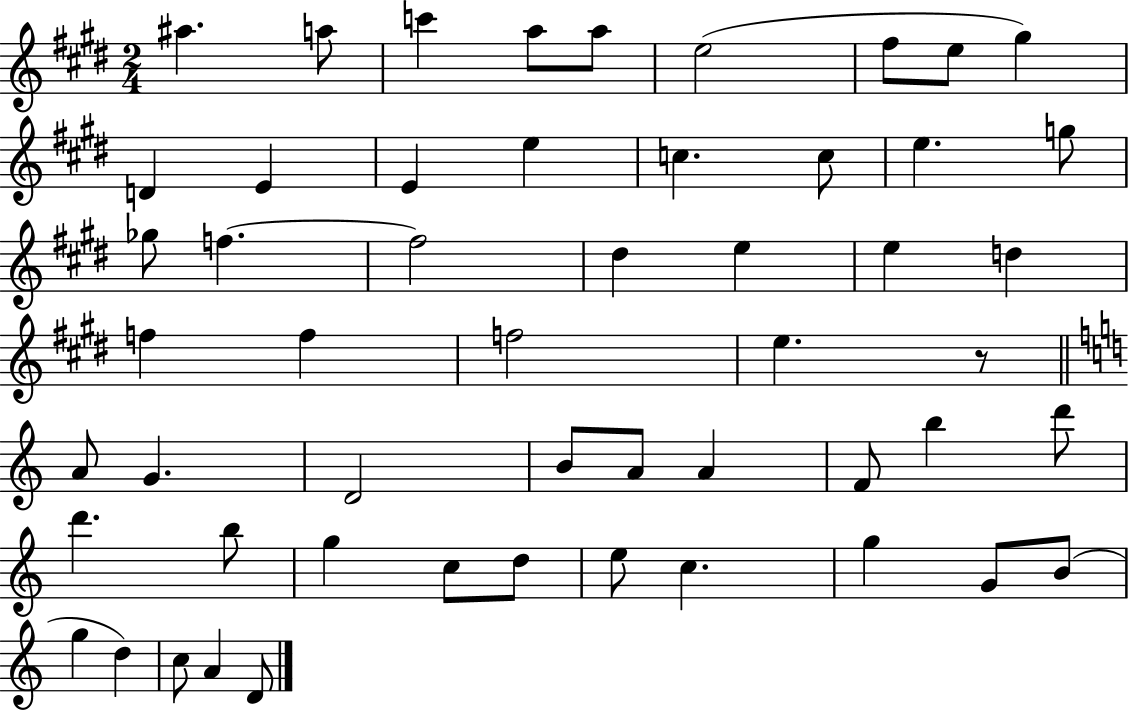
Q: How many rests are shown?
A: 1